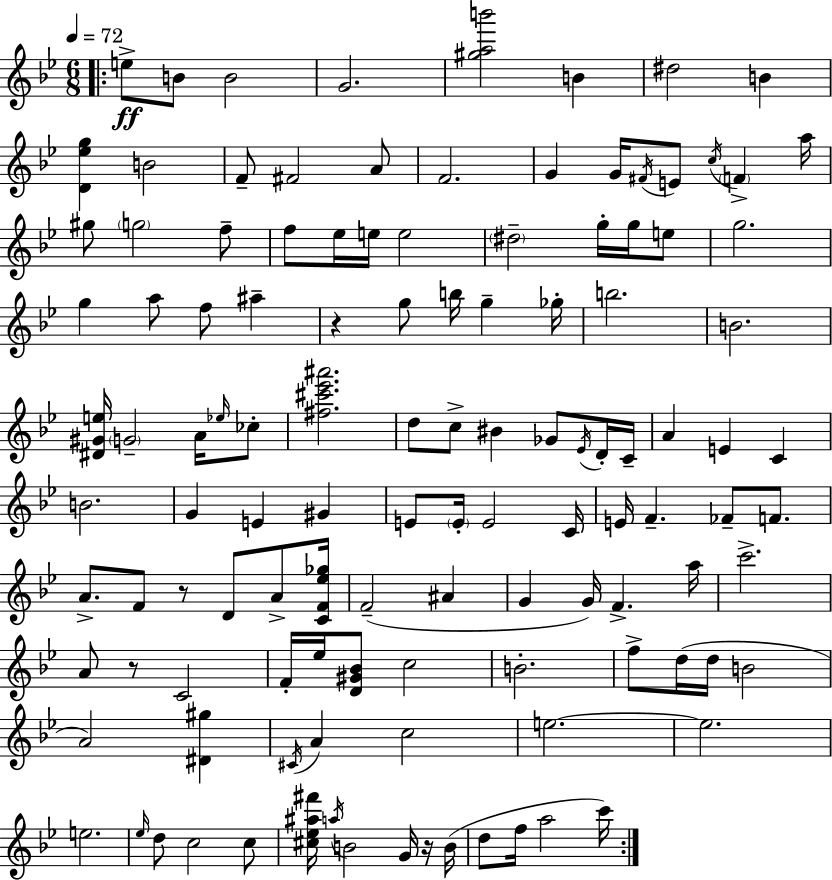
X:1
T:
M:6/8
L:1/8
Q:1/4=72
K:Gm
|: !ff!!accent!=e =B =B4 | G6 | [^ga=b']4 =B2 | ^d4 =B2 |
[Deg]2 =B4 | !tenuto!F ^F4 A | F6 | G2 G/2 {/^F/2} =E {/c/2} !accent!=F2 a/2 |
^g =g4 !tenuto!f | f e/2 =e/2 =e4 | !tenuto!^d4 .g/2 g/2 =e | g6 |
g2 a f !tenuto!^a2 | z2 g =b/2 !tenuto!g2 ._g/2 | =b6 | =B6 |
[^D^G=e]/2 !tenuto!=G4 A/2 {_e/2} ._c | [^f^c'e'^a']6 | d !accent!c ^B2 _G {/E/2} .D/2 !tenuto!C/2 | A2 =E2 C2 |
=B6 | G2 =E2 ^G2 | =E .=E/2 =E4 C/2 | =E/2 !tenuto!F3 !tenuto!_F =F3/2 |
!accent!A3/2 F z D !accent!A [CFe_g]/2 | (!tenuto!F4 ^A2 | G2 G/2) !accent!F3 a/2 | !accent!c'6 |
A z C4 | .F/2 e/2 [D^GB] c4 | .=B6 | !accent!f (d/2 d/2 =B4 |
A4) [^D^g]2 | {/^C/2} A2 =c4 | =e6- | =e6 |
=e6 | {e/2} d c4 c | [^ce^a^f']/2 {/=a/2} =B4 G/2 z/2 (=B/2 | d f/2 a4 c'/2) :|